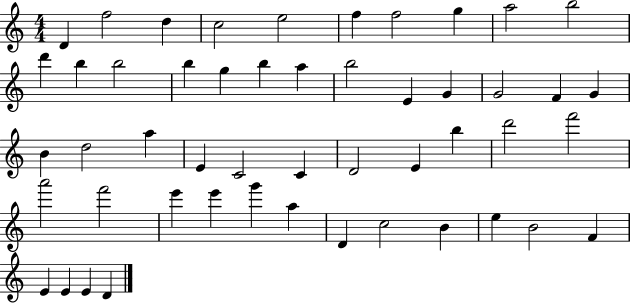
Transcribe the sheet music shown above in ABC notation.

X:1
T:
M:4/4
L:1/8
K:C
D2 f4 d2 | c4 e4 | f2 f4 g2 | a4 b4 |
d'2 b2 b4 | b2 g2 b2 a2 | b4 E2 G2 | G4 F2 G2 |
B2 d4 a2 | E2 C4 C2 | D4 E2 b2 | d'4 f'4 |
a'4 f'4 | e'2 e'2 g'2 a2 | D2 c4 B2 | e2 B4 F2 |
E2 E2 E2 D2 |]